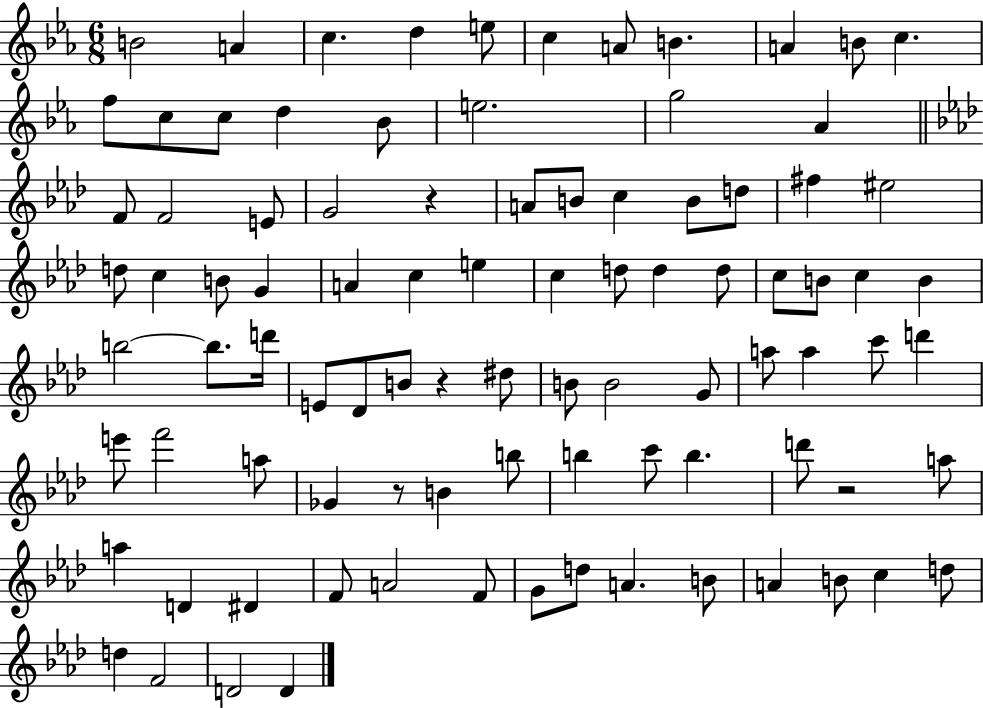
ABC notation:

X:1
T:
M:6/8
L:1/8
K:Eb
=B4 =A2 | c3 d2 =e | c2 =A =B3 | =A2 =B c3 |
f c c d2 B | =e6 | g4 A2 ||
K:Ab
F F4 =E | G4 z2 | =A =B c2 =B =d | ^f2 ^e4 |
=d c2 =B G2 | =A2 c2 =e2 | c2 =d =d2 =d | c =B c2 =B2 |
=b4- =b3/2 =d'/2 | =E D =B z2 ^d | =B =B4 G | =a =a2 c' =d'2 |
=e' f'4 =a | _G2 z =B2 =b | =b2 c' =b3 | =d' z4 =a |
=a2 =D2 ^D2 | F =A4 F | G =d =A3 =B | =A2 =B c2 =d |
=d2 F4 | =D4 =D2 |]